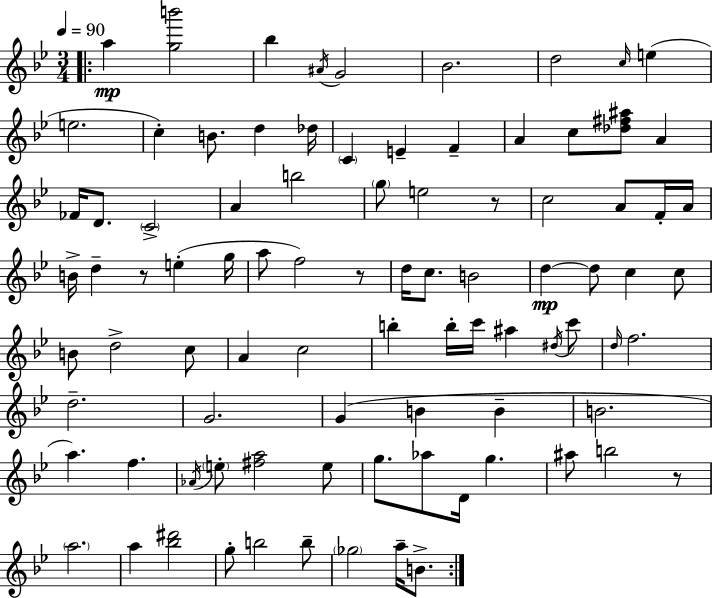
A5/q [G5,B6]/h Bb5/q {A#4/s} G4/h Bb4/h. D5/h {C5/s} E5/q E5/h. C5/q B4/e. D5/q Db5/s C4/q E4/q F4/q A4/q C5/e [Db5,F#5,A#5]/e A4/q Fb4/s D4/e. C4/h A4/q B5/h G5/e E5/h R/e C5/h A4/e F4/s A4/s B4/s D5/q R/e E5/q G5/s A5/e F5/h R/e D5/s C5/e. B4/h D5/q D5/e C5/q C5/e B4/e D5/h C5/e A4/q C5/h B5/q B5/s C6/s A#5/q {D#5/s} C6/e {D5/s} F5/h. D5/h. G4/h. G4/q B4/q B4/q B4/h. A5/q. F5/q. {Ab4/s} E5/e [F#5,A5]/h E5/e G5/e. Ab5/e D4/s G5/q. A#5/e B5/h R/e A5/h. A5/q [Bb5,D#6]/h G5/e B5/h B5/e Gb5/h A5/s B4/e.